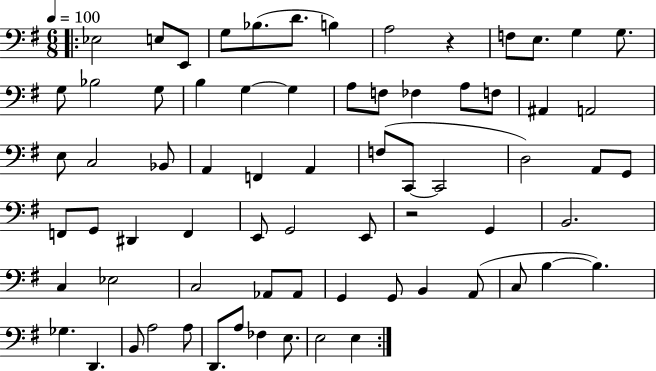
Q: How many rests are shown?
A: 2